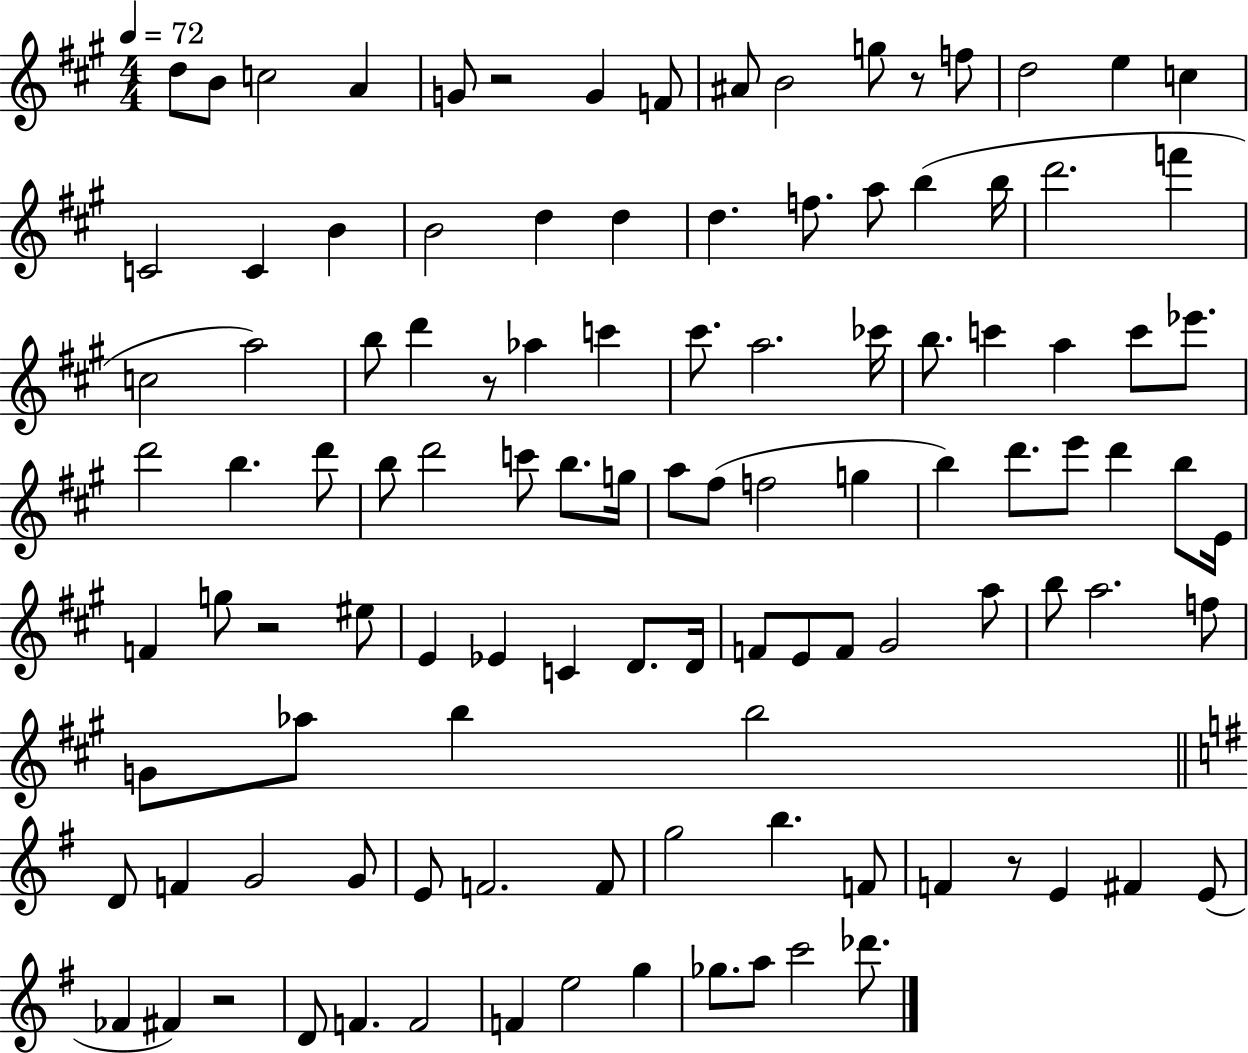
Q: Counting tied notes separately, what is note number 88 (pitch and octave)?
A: B5